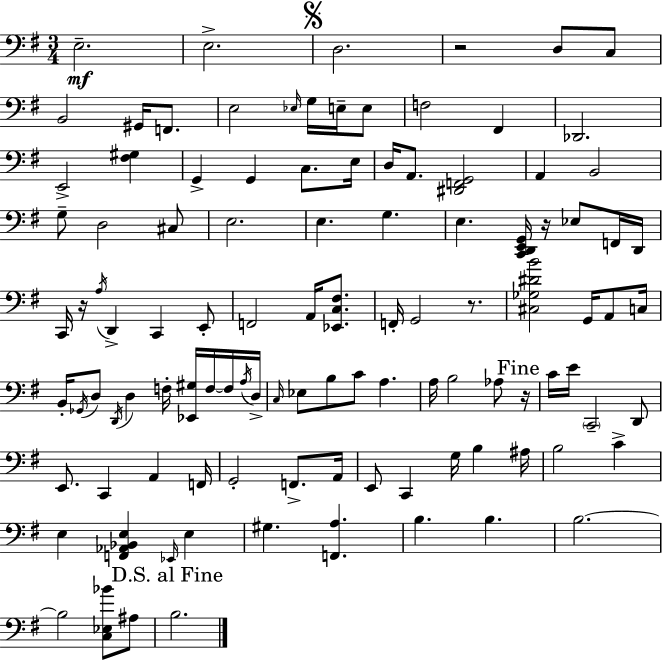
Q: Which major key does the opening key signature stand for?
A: G major